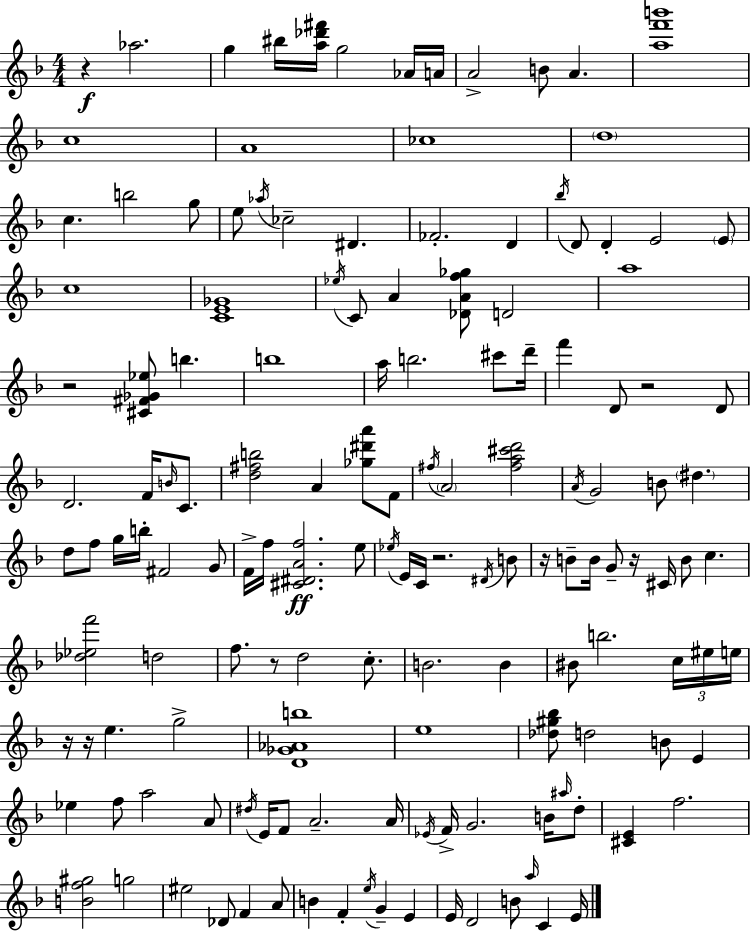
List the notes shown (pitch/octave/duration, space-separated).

R/q Ab5/h. G5/q B#5/s [A5,Db6,F#6]/s G5/h Ab4/s A4/s A4/h B4/e A4/q. [A5,F6,B6]/w C5/w A4/w Cb5/w D5/w C5/q. B5/h G5/e E5/e {Ab5/s} Cb5/h D#4/q. Fb4/h. D4/q {Bb5/s} D4/e D4/q E4/h E4/e C5/w [C4,E4,Gb4]/w {Eb5/s} C4/e A4/q [Db4,A4,F5,Gb5]/e D4/h A5/w R/h [C#4,F#4,Gb4,Eb5]/e B5/q. B5/w A5/s B5/h. C#6/e D6/s F6/q D4/e R/h D4/e D4/h. F4/s {B4/s} C4/e. [D5,F#5,B5]/h A4/q [Gb5,D#6,A6]/e F4/e {F#5/s} A4/h [F#5,A5,C#6,D6]/h {A4/s} G4/h B4/e D#5/q. D5/e F5/e G5/s B5/s F#4/h G4/e F4/s F5/s [C#4,D#4,A4,F5]/h. E5/e {Eb5/s} E4/s C4/s R/h. {D#4/s} B4/e R/s B4/e B4/s G4/e R/s C#4/s B4/e C5/q. [Db5,Eb5,F6]/h D5/h F5/e. R/e D5/h C5/e. B4/h. B4/q B#4/e B5/h. 3(C5/s E#5/s E5/s) R/s R/s E5/q. G5/h [D4,Gb4,Ab4,B5]/w E5/w [Db5,G#5,Bb5]/e D5/h B4/e E4/q Eb5/q F5/e A5/h A4/e {D#5/s} E4/s F4/e A4/h. A4/s {Eb4/s} F4/s G4/h. B4/s {A#5/s} D5/e [C#4,E4]/q F5/h. [B4,F5,G#5]/h G5/h E#5/h Db4/e F4/q A4/e B4/q F4/q {E5/s} G4/q E4/q E4/s D4/h B4/e {A5/s} C4/q E4/s